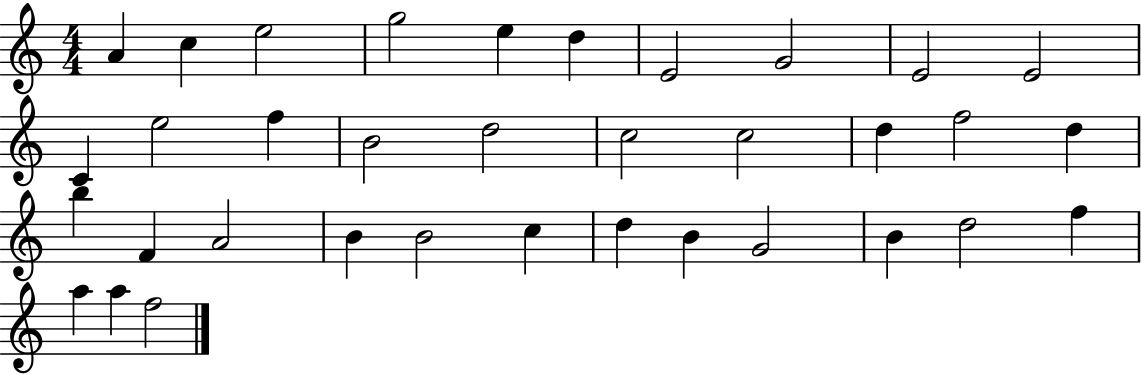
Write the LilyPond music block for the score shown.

{
  \clef treble
  \numericTimeSignature
  \time 4/4
  \key c \major
  a'4 c''4 e''2 | g''2 e''4 d''4 | e'2 g'2 | e'2 e'2 | \break c'4 e''2 f''4 | b'2 d''2 | c''2 c''2 | d''4 f''2 d''4 | \break b''4 f'4 a'2 | b'4 b'2 c''4 | d''4 b'4 g'2 | b'4 d''2 f''4 | \break a''4 a''4 f''2 | \bar "|."
}